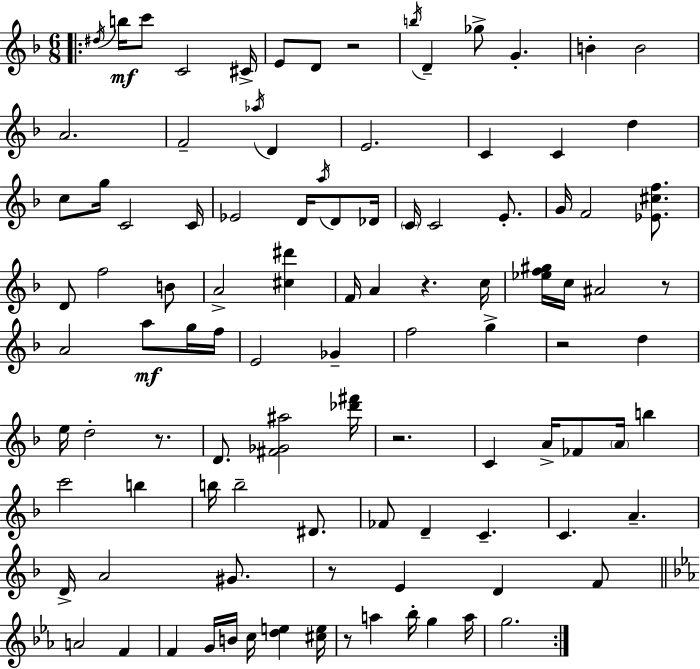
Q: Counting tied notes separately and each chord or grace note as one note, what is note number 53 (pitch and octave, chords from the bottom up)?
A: Gb4